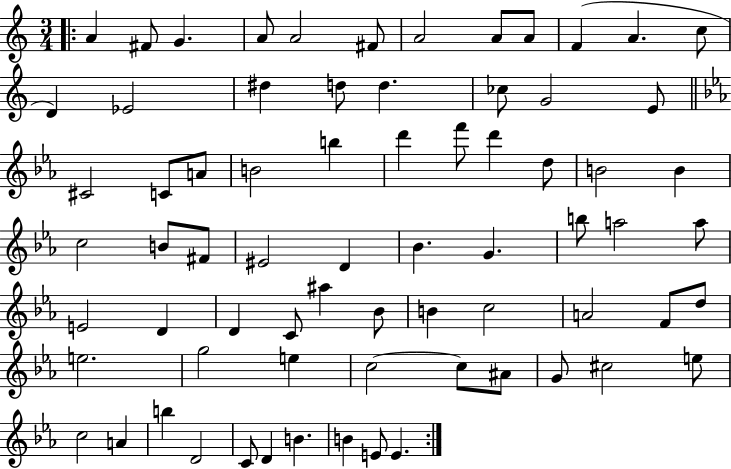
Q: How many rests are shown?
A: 0